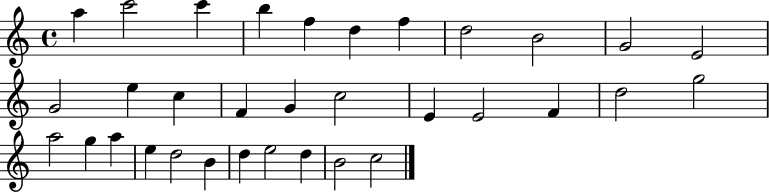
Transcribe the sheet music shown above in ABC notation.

X:1
T:
M:C
L:1/8
K:C
a2 c'4 c'2 | b2 f2 d2 f2 | d4 B4 | G4 E4 |
G4 e2 c2 | F2 G2 c4 | E2 E4 F2 | d4 g4 |
a4 g2 a2 | e2 d4 B2 | d2 e4 d2 | B4 c4 |]